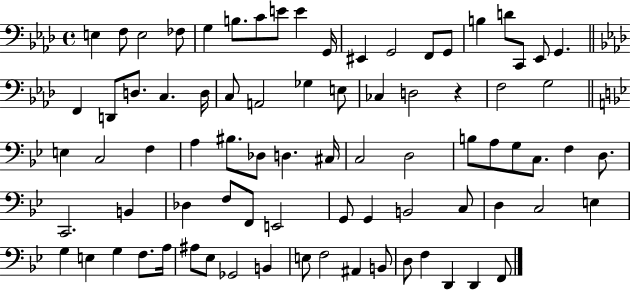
X:1
T:
M:C
L:1/8
K:Ab clef=bass
=E,2 F, =E,4 _F, | G,2 =B,3/2 C =E =E2 G,,/2 | ^E,,2 G,,4 F,, G,, | =B,2 =D C,, E,, G,,3 ||
K:Fm clef=bass
F,,2 =D,, =D,3/2 C,3 =D,/2 | C, =A,,4 _G,2 =E, | _C,2 =D,4 z2 | F,4 G,4 ||
K:Gm clef=bass
=E,2 C,4 F,2 | A,2 ^B,3/2 _D, =D,3 ^C,/2 | C,4 D,4 | =B, A, G, C,3/2 F,2 D,3/2 |
C,,6 =B,,2 | _D,2 F, F,, =E,,4 | G,, G,,2 =B,,4 C, | D,2 C,4 =E,2 |
G,2 =E,2 G,2 F,3/2 A,/2 | ^A, E, _G,,4 =B,,2 | =E, F,4 ^A,,2 =B,, | D, F,2 D,,2 D,,2 F,, |]